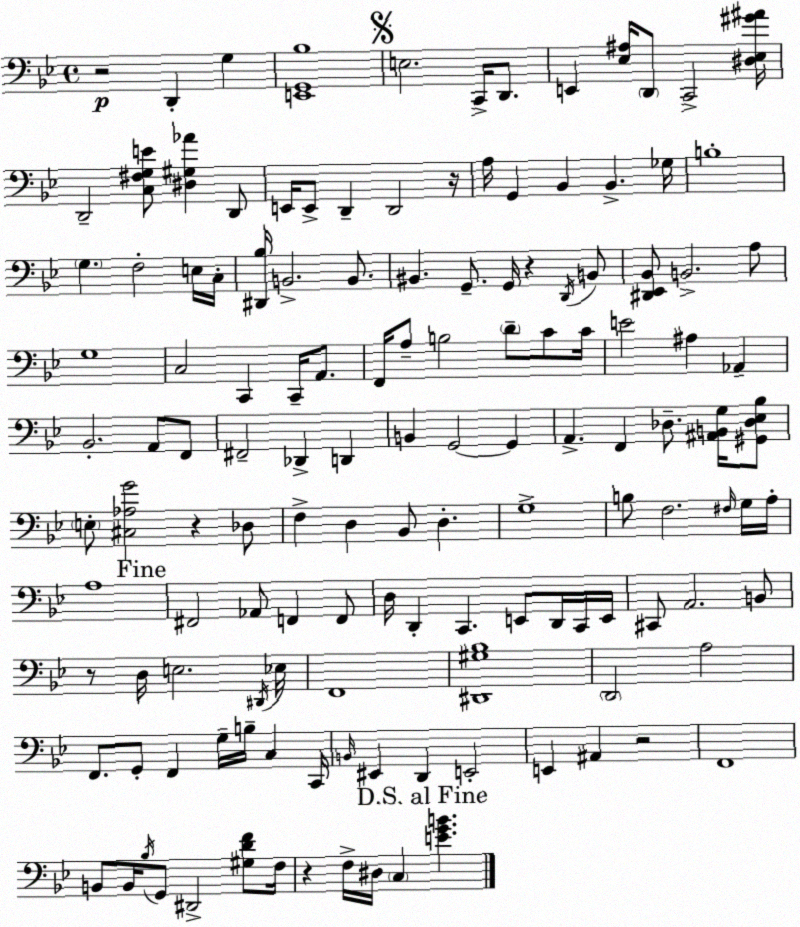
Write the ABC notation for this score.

X:1
T:
M:C
L:1/8
K:Gm clef=bass
!p!z4 .D,,2 G,2 | [=E,,G,,B,]8 !segno!| =E,6 !accent!C,,/2 D,,3/2 | =E,,2 [_E,^A,]/2 D,, !accent!C,,4 [^D,_E,^G^A]/2 |
!tenuto!D,,4 [C,^F,G,=E] [^D,^G,_A]2 =D,, | =E,,/2 !accent!=E,, !tenuto!D,,2 D,,4 z/2 | A,/2 G,,2 B,,2 !accent!B,,3 _G,/2 | .=B,8 |
G,3 .F,4 =E,/2 .C,/2 | [^D,,B,]/2 !accent!=B,,6 =B,,3/2 | ^B,,3 !tenuto!G,,3/2 G,,/2 z2 {/D,,/2} =B,, | [^D,,E,,B,,] !accent!=B,,6 A, |
G,8 | C,4 C,,2 !tenuto!C,,/2 A,,3/2 | F,,/2 !tenuto!A, =B,4 !tenuto!D C C/2 | =E4 ^A,2 !tenuto!_A,,2 |
.B,,6 A,, F,, | !tenuto!^F,,4 !accent!_D,,2 =D,,2 | =B,,2 G,,4- G,,2 | !accent!A,,3 F,,2 !tenuto!_D,3/2 [^A,,=B,,G,]/2 [^G,,_D,E,_B,] |
.=E, [^C,_A,G]4 z2 _D, | !accent!F,2 D,2 B,, .D,3 | !accent!G,8 | =B, F,6 {^F,/2} G,/2 .A,/2 |
A,8 "^Fine"| ^F,,4 _A,, =F,,2 =F,, | D,/2 .D,,2 C,,3 =E,, D,,/2 C,,/2 =E,,/2 | ^C,, A,,6 =B,, |
z D,/2 =E,6 {/^D,,/2} _E,/2 | F,,8 | [^D,,^G,B,]8 | D,,4 A,4 |
F,,3/2 .G,, F,,2 !tenuto!G,/2 !tenuto!=B,/2 C,2 C,,/2 | {=B,,/2} ^E,,2 D,,2 .=E,,4 | =E,,2 ^A,,2 z4 | F,,8 |
=B,, =B,,/2 {/_B,/2} G,, !accent!^D,,4 [^G,=DF] F,/2 | z2 !accent!F,/2 ^D,/2 C,2 [=EG=B]3 "^D.S. al Fine"|]